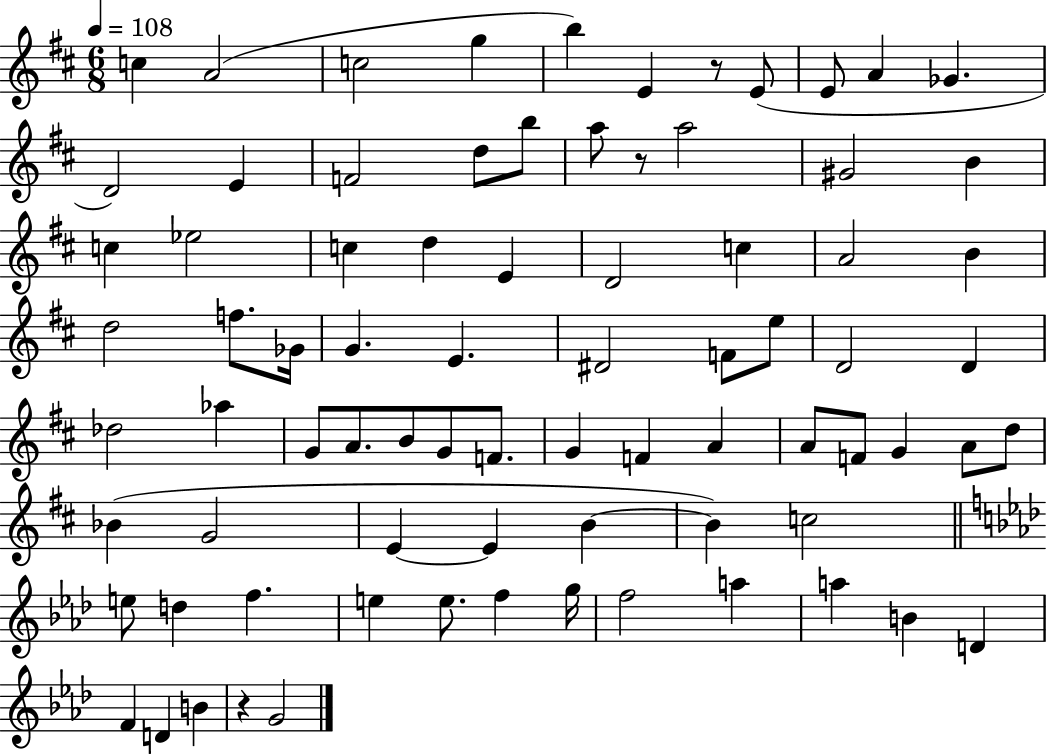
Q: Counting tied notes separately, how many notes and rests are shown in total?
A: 79